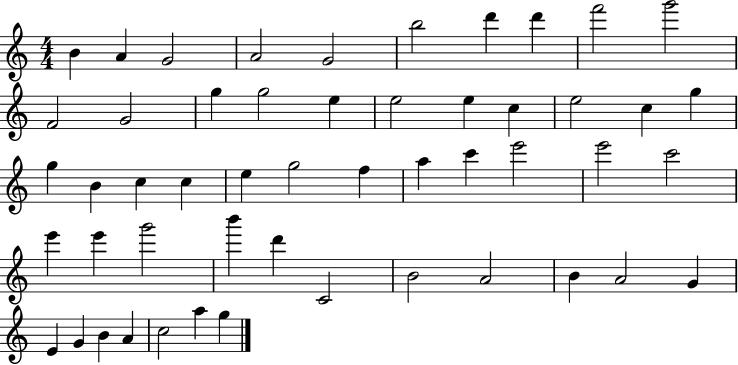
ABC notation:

X:1
T:
M:4/4
L:1/8
K:C
B2 A2 G4 | A4 G4 | b4 d'2 d'2 | f'4 g'4 |
F4 G4 | g2 g4 e2 | e4 e2 c2 | e4 c2 g2 |
g2 B2 c2 c2 | e2 g4 f2 | a2 c'2 e'4 | e'4 c'4 |
e'2 e'2 g'4 | b'2 d'2 C4 | B4 A4 | B2 A4 G2 |
E2 G2 B2 A2 | c4 a2 g2 |]